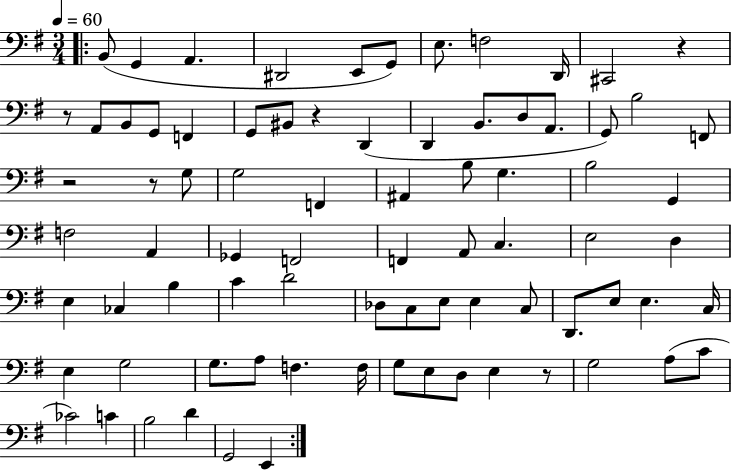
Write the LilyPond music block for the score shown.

{
  \clef bass
  \numericTimeSignature
  \time 3/4
  \key g \major
  \tempo 4 = 60
  \repeat volta 2 { \bar ".|:" b,8( g,4 a,4. | dis,2 e,8 g,8) | e8. f2 d,16 | cis,2 r4 | \break r8 a,8 b,8 g,8 f,4 | g,8 bis,8 r4 d,4( | d,4 b,8. d8 a,8. | g,8) b2 f,8 | \break r2 r8 g8 | g2 f,4 | ais,4 b8 g4. | b2 g,4 | \break f2 a,4 | ges,4 f,2 | f,4 a,8 c4. | e2 d4 | \break e4 ces4 b4 | c'4 d'2 | des8 c8 e8 e4 c8 | d,8. e8 e4. c16 | \break e4 g2 | g8. a8 f4. f16 | g8 e8 d8 e4 r8 | g2 a8( c'8 | \break ces'2) c'4 | b2 d'4 | g,2 e,4 | }
}